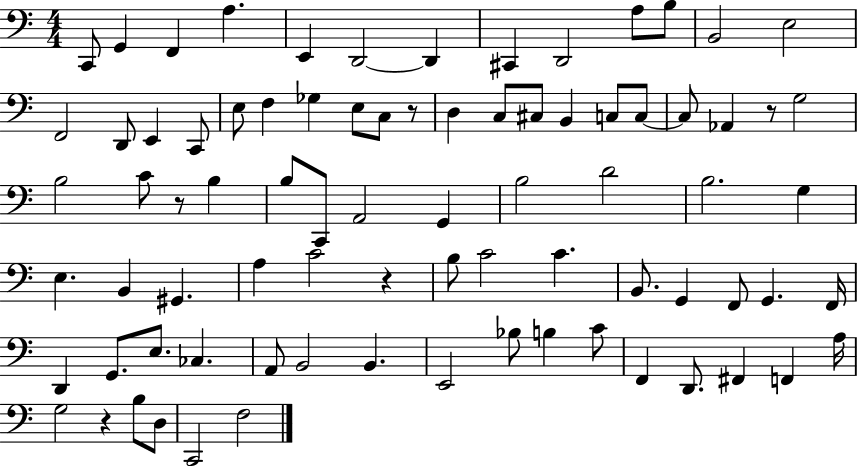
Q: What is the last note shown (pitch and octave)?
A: F3